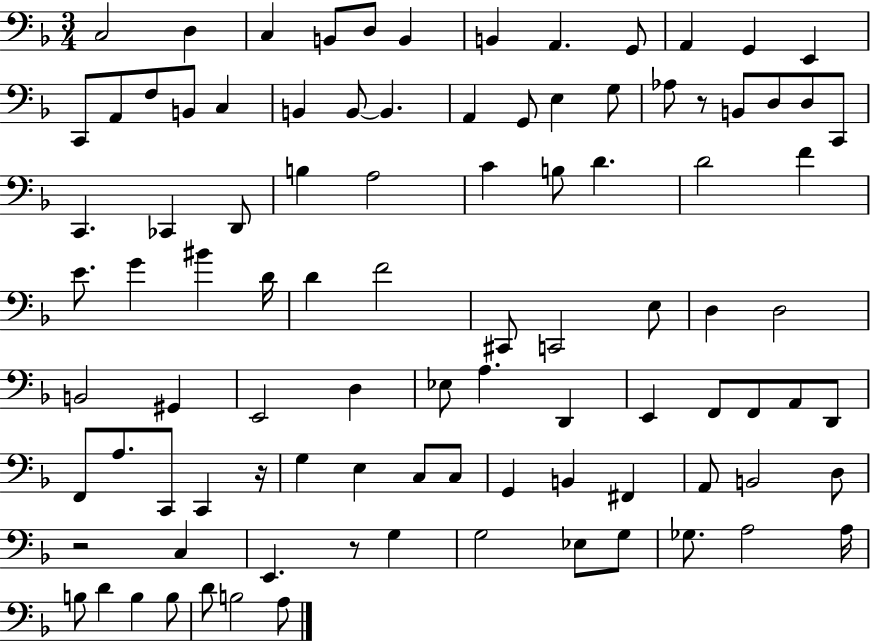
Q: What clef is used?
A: bass